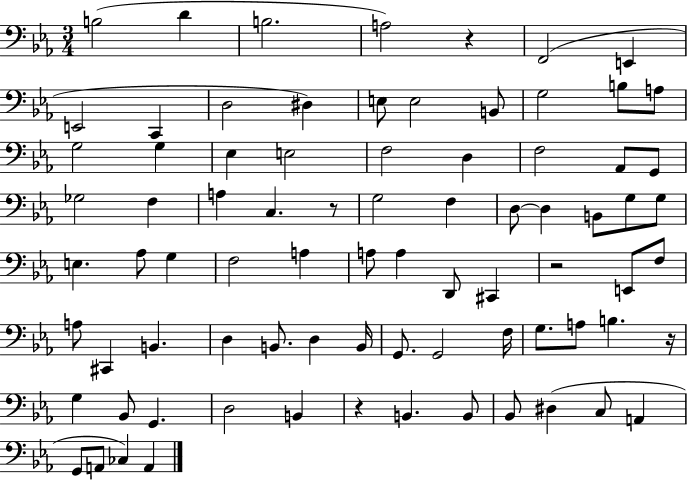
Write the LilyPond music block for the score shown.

{
  \clef bass
  \numericTimeSignature
  \time 3/4
  \key ees \major
  b2( d'4 | b2. | a2) r4 | f,2( e,4 | \break e,2 c,4 | d2 dis4) | e8 e2 b,8 | g2 b8 a8 | \break g2 g4 | ees4 e2 | f2 d4 | f2 aes,8 g,8 | \break ges2 f4 | a4 c4. r8 | g2 f4 | d8~ d4 b,8 g8 g8 | \break e4. aes8 g4 | f2 a4 | a8 a4 d,8 cis,4 | r2 e,8 f8 | \break a8 cis,4 b,4. | d4 b,8. d4 b,16 | g,8. g,2 f16 | g8. a8 b4. r16 | \break g4 bes,8 g,4. | d2 b,4 | r4 b,4. b,8 | bes,8 dis4( c8 a,4 | \break g,8 a,8 ces4) a,4 | \bar "|."
}